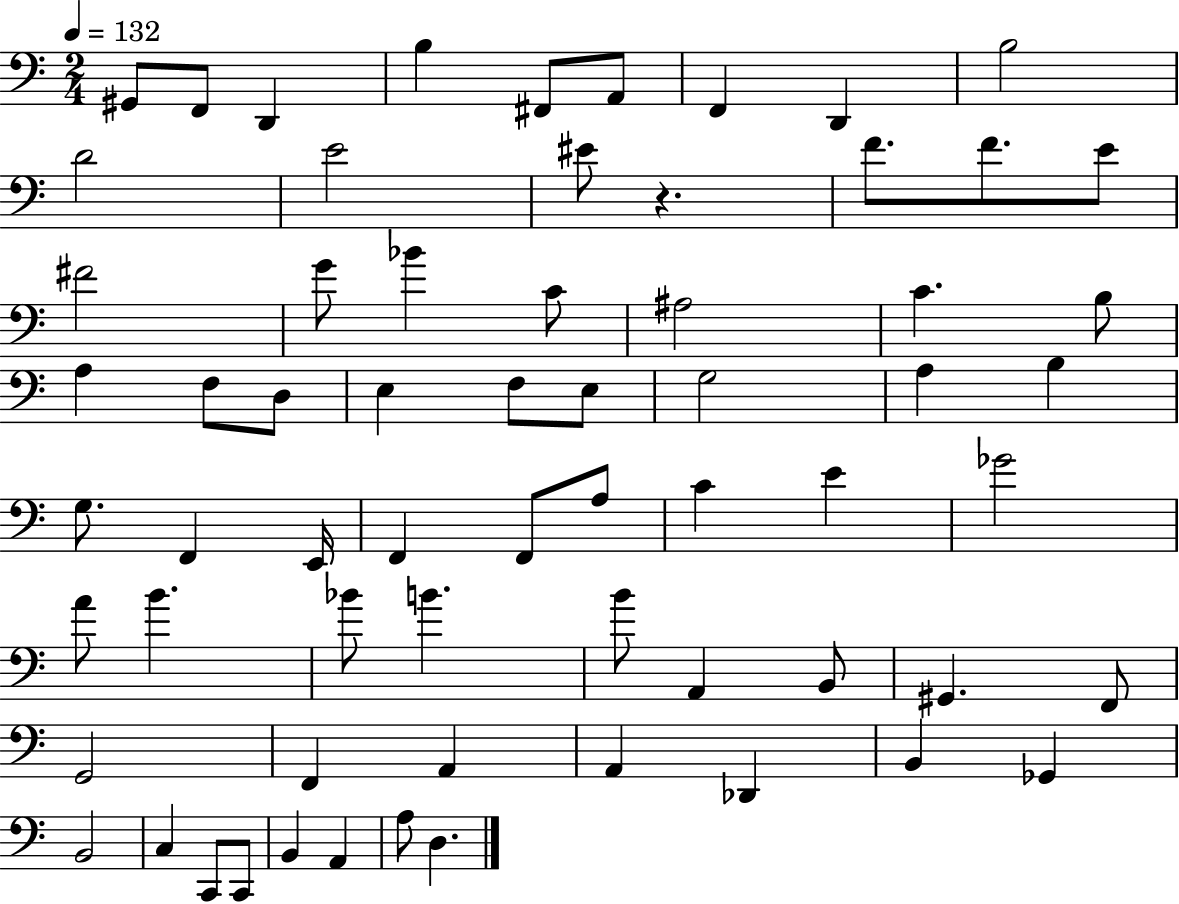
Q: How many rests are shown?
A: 1